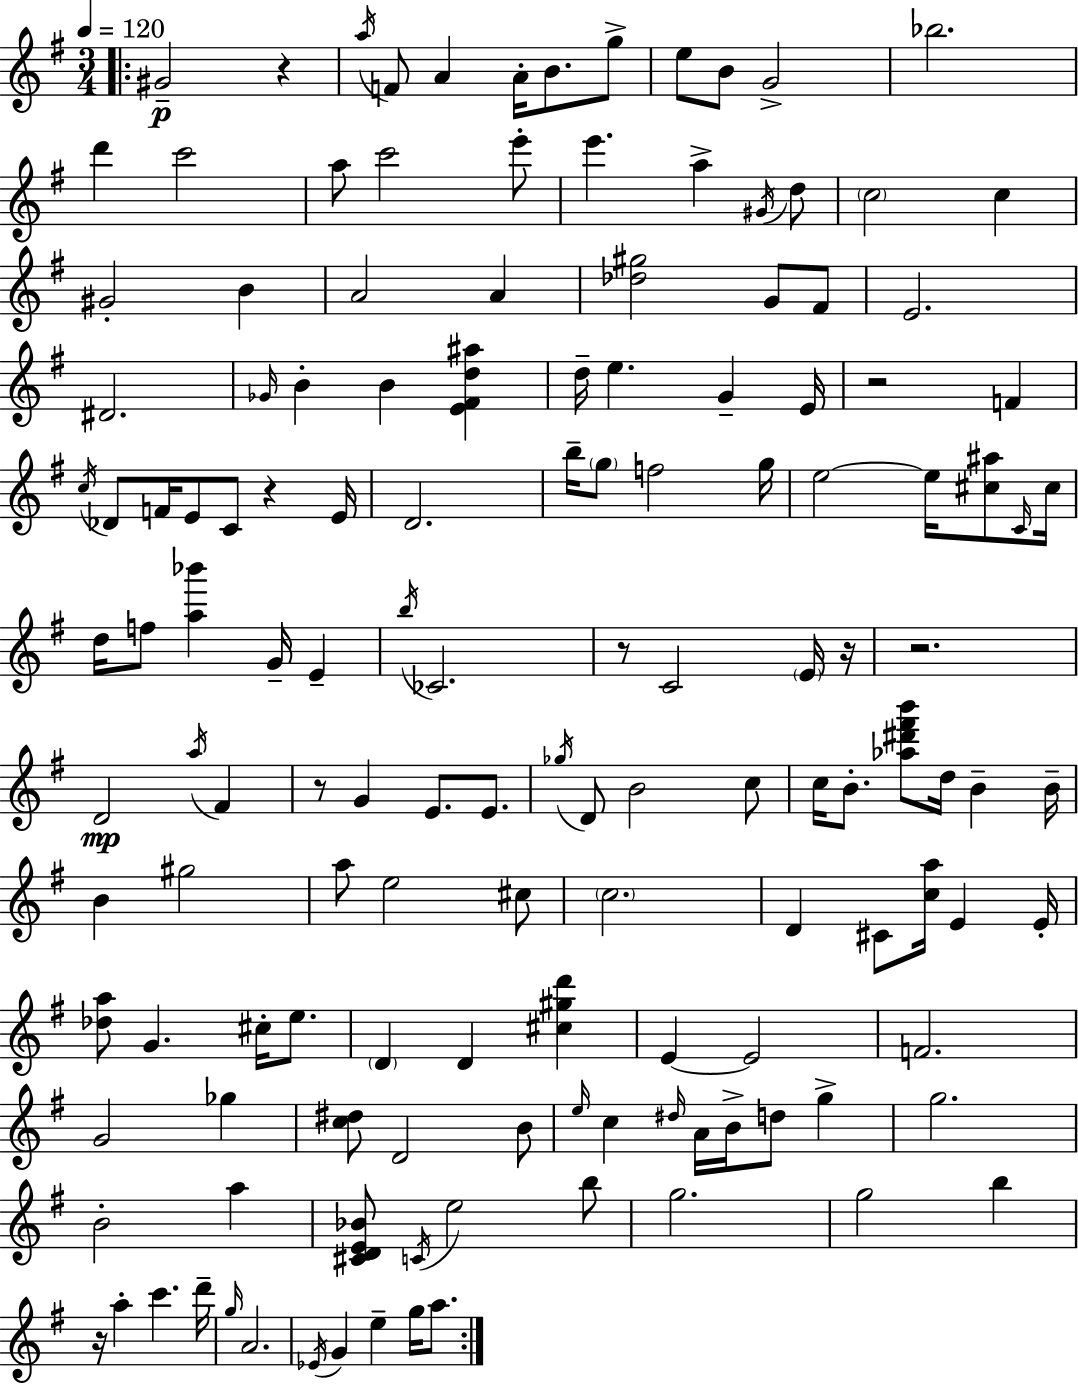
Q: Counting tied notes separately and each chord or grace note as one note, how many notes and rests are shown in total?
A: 142